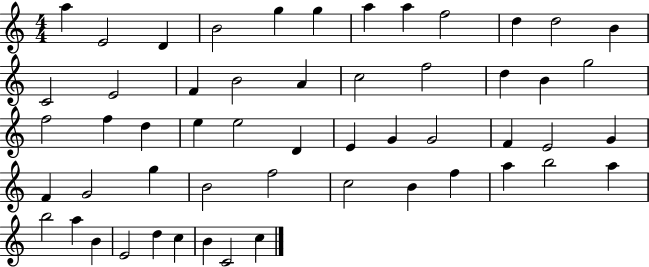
{
  \clef treble
  \numericTimeSignature
  \time 4/4
  \key c \major
  a''4 e'2 d'4 | b'2 g''4 g''4 | a''4 a''4 f''2 | d''4 d''2 b'4 | \break c'2 e'2 | f'4 b'2 a'4 | c''2 f''2 | d''4 b'4 g''2 | \break f''2 f''4 d''4 | e''4 e''2 d'4 | e'4 g'4 g'2 | f'4 e'2 g'4 | \break f'4 g'2 g''4 | b'2 f''2 | c''2 b'4 f''4 | a''4 b''2 a''4 | \break b''2 a''4 b'4 | e'2 d''4 c''4 | b'4 c'2 c''4 | \bar "|."
}